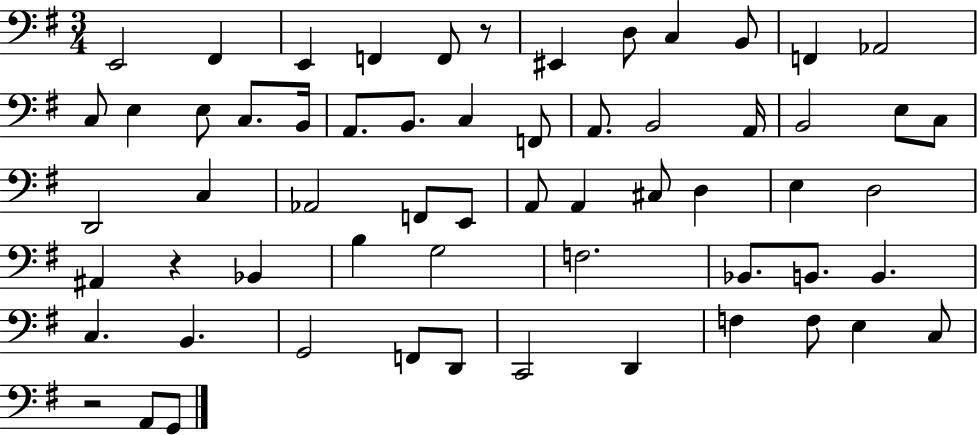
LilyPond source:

{
  \clef bass
  \numericTimeSignature
  \time 3/4
  \key g \major
  e,2 fis,4 | e,4 f,4 f,8 r8 | eis,4 d8 c4 b,8 | f,4 aes,2 | \break c8 e4 e8 c8. b,16 | a,8. b,8. c4 f,8 | a,8. b,2 a,16 | b,2 e8 c8 | \break d,2 c4 | aes,2 f,8 e,8 | a,8 a,4 cis8 d4 | e4 d2 | \break ais,4 r4 bes,4 | b4 g2 | f2. | bes,8. b,8. b,4. | \break c4. b,4. | g,2 f,8 d,8 | c,2 d,4 | f4 f8 e4 c8 | \break r2 a,8 g,8 | \bar "|."
}